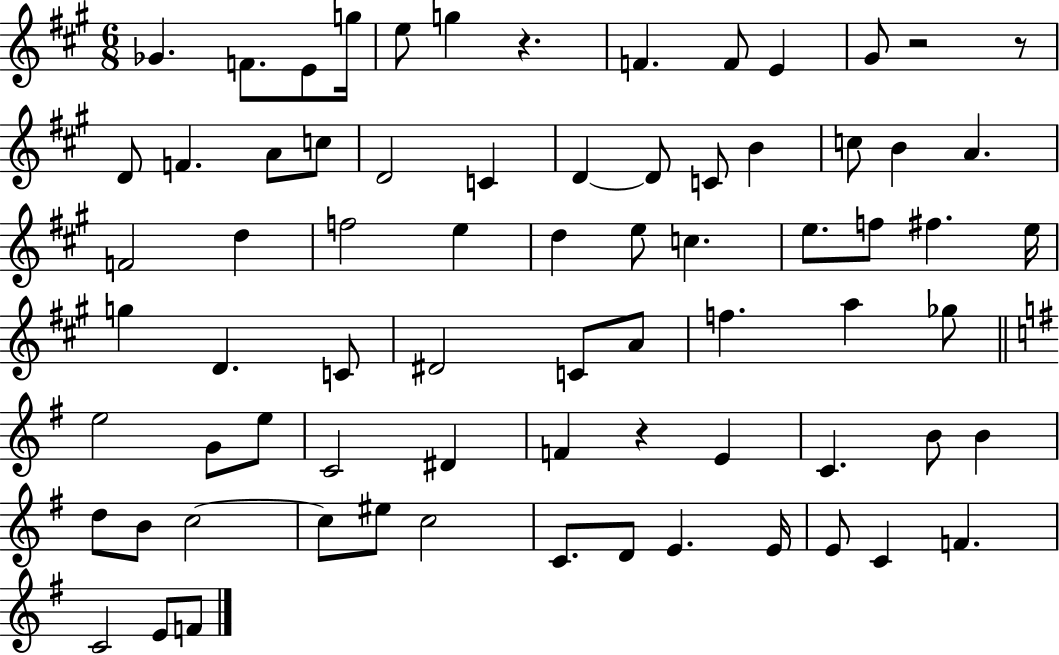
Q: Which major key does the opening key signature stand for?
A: A major